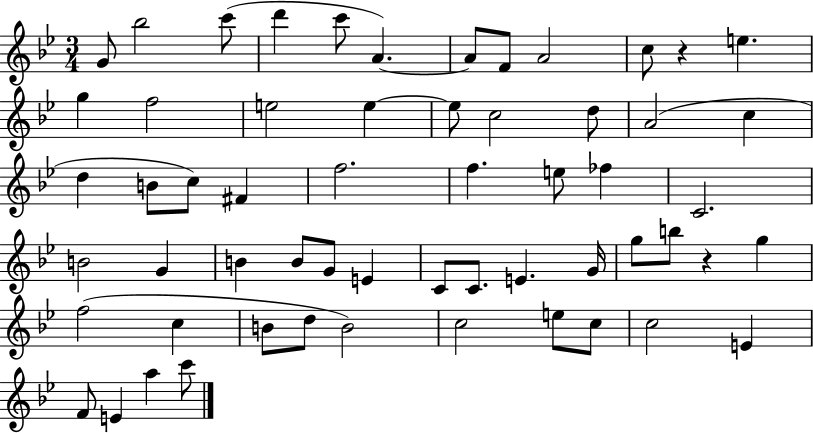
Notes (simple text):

G4/e Bb5/h C6/e D6/q C6/e A4/q. A4/e F4/e A4/h C5/e R/q E5/q. G5/q F5/h E5/h E5/q E5/e C5/h D5/e A4/h C5/q D5/q B4/e C5/e F#4/q F5/h. F5/q. E5/e Fb5/q C4/h. B4/h G4/q B4/q B4/e G4/e E4/q C4/e C4/e. E4/q. G4/s G5/e B5/e R/q G5/q F5/h C5/q B4/e D5/e B4/h C5/h E5/e C5/e C5/h E4/q F4/e E4/q A5/q C6/e